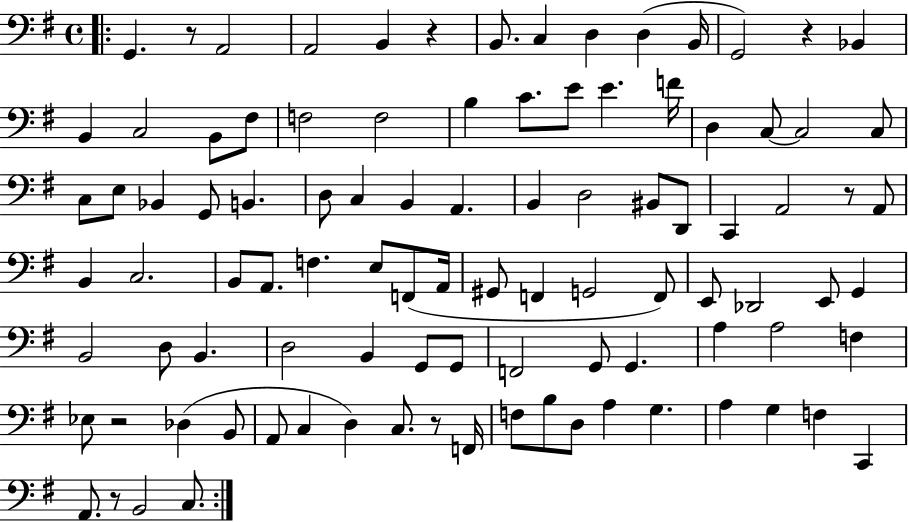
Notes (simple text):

G2/q. R/e A2/h A2/h B2/q R/q B2/e. C3/q D3/q D3/q B2/s G2/h R/q Bb2/q B2/q C3/h B2/e F#3/e F3/h F3/h B3/q C4/e. E4/e E4/q. F4/s D3/q C3/e C3/h C3/e C3/e E3/e Bb2/q G2/e B2/q. D3/e C3/q B2/q A2/q. B2/q D3/h B#2/e D2/e C2/q A2/h R/e A2/e B2/q C3/h. B2/e A2/e. F3/q. E3/e F2/e A2/s G#2/e F2/q G2/h F2/e E2/e Db2/h E2/e G2/q B2/h D3/e B2/q. D3/h B2/q G2/e G2/e F2/h G2/e G2/q. A3/q A3/h F3/q Eb3/e R/h Db3/q B2/e A2/e C3/q D3/q C3/e. R/e F2/s F3/e B3/e D3/e A3/q G3/q. A3/q G3/q F3/q C2/q A2/e. R/e B2/h C3/e.